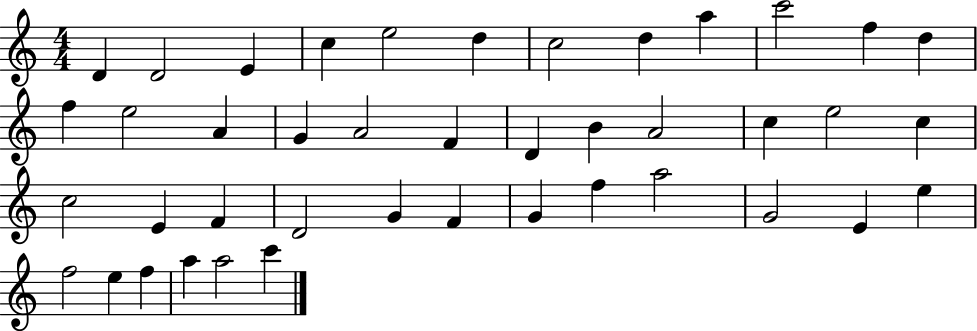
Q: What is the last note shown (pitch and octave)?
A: C6